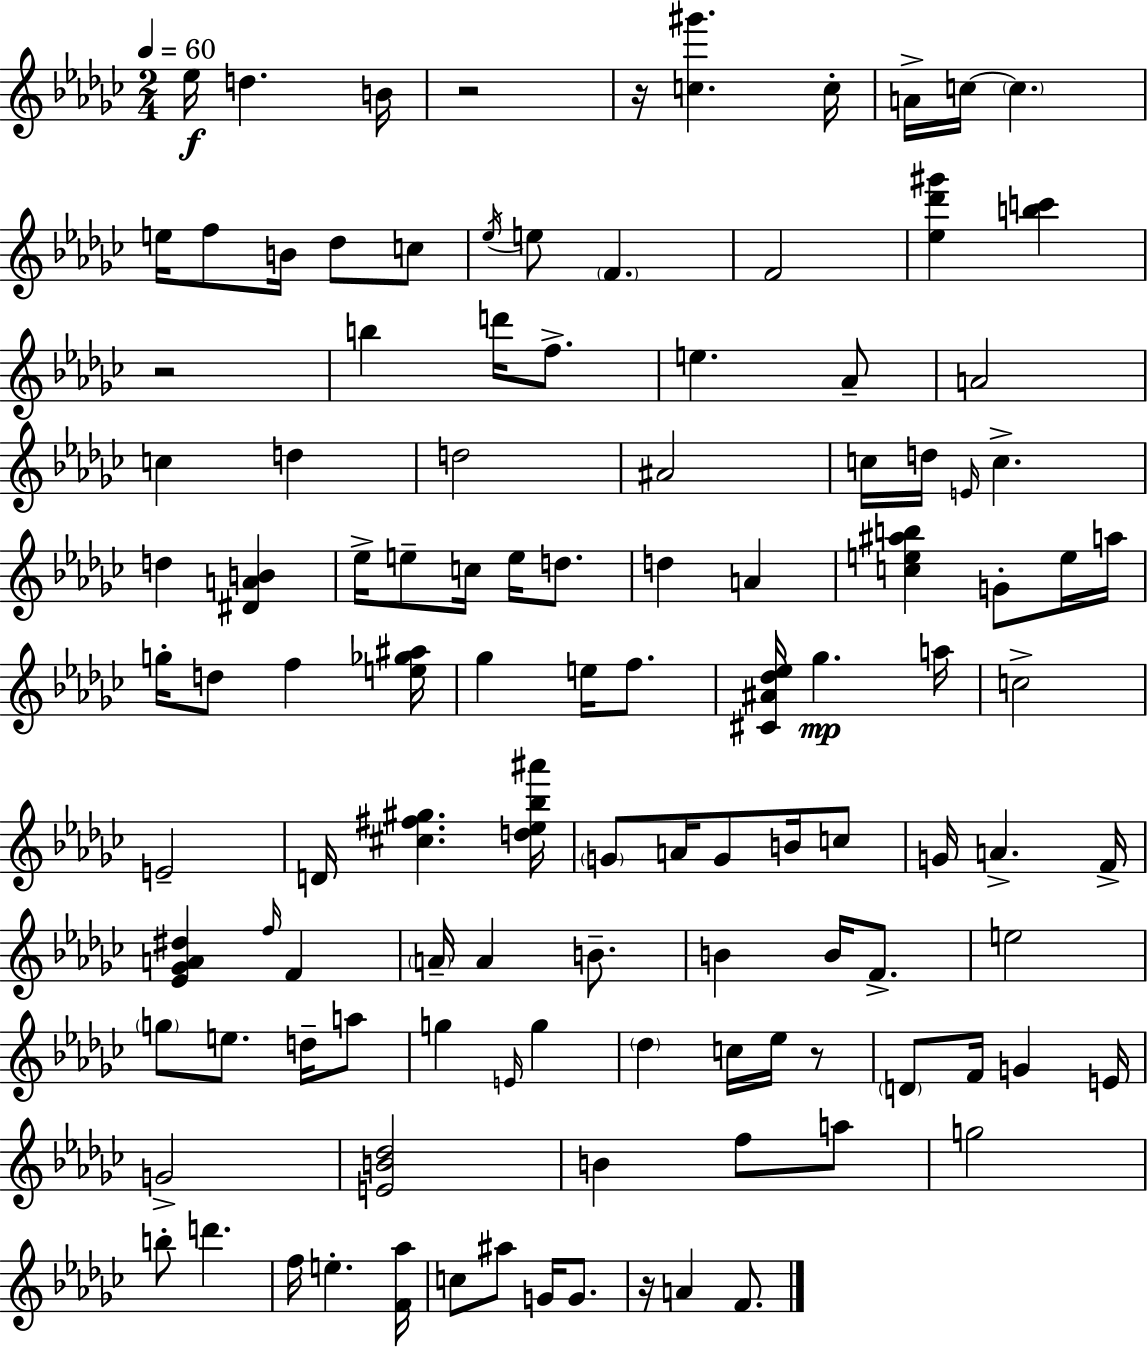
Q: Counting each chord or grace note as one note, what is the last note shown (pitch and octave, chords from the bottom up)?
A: F4